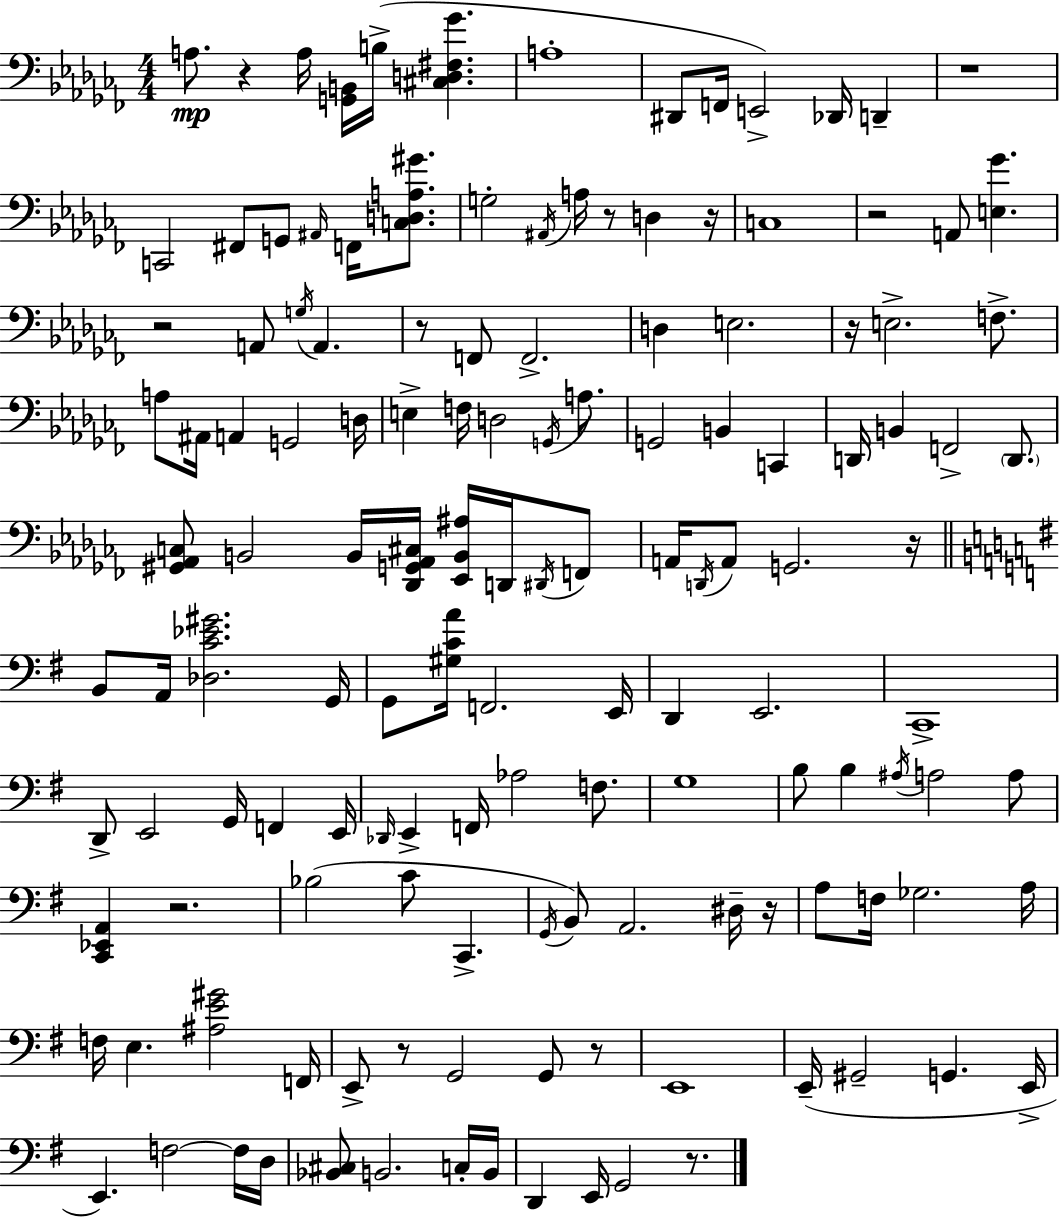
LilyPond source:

{
  \clef bass
  \numericTimeSignature
  \time 4/4
  \key aes \minor
  a8.\mp r4 a16 <g, b,>16 b16->( <cis d fis ges'>4. | a1-. | dis,8 f,16 e,2->) des,16 d,4-- | r1 | \break c,2 fis,8 g,8 \grace { ais,16 } f,16 <c d a gis'>8. | g2-. \acciaccatura { ais,16 } a16 r8 d4 r16 | c1 | r2 a,8 <e ges'>4. | \break r2 a,8 \acciaccatura { g16 } a,4. | r8 f,8 f,2.-> | d4 e2. | r16 e2.-> f8.-> | \break a8 ais,16 a,4 g,2 d16 | e4-> f16 d2 \acciaccatura { g,16 } a8. | g,2 b,4 c,4 | d,16 b,4 f,2-> \parenthesize d,8. | \break <gis, aes, c>8 b,2 b,16 <des, g, aes, cis>16 <ees, b, ais>16 d,16 \acciaccatura { dis,16 } f,8 | a,16 \acciaccatura { d,16 } a,8 g,2. r16 | \bar "||" \break \key e \minor b,8 a,16 <des c' ees' gis'>2. g,16 | g,8 <gis c' a'>16 f,2. e,16 | d,4 e,2. | c,1-> | \break d,8-> e,2 g,16 f,4 e,16 | \grace { des,16 } e,4-> f,16 aes2 f8. | g1 | b8 b4 \acciaccatura { ais16 } a2 a8 | \break <c, ees, a,>4 r2. | bes2( c'8 c,4.-> | \acciaccatura { g,16 }) b,8 a,2. dis16-- r16 | a8 f16 ges2. a16 | \break f16 e4. <ais e' gis'>2 f,16 | e,8-> r8 g,2 g,8 r8 | e,1 | e,16--( gis,2-- g,4. e,16-> | \break e,4.) f2~ f16 d16 | <bes, cis>8 b,2. c16-. b,16 | d,4 e,16 g,2 r8. | \bar "|."
}